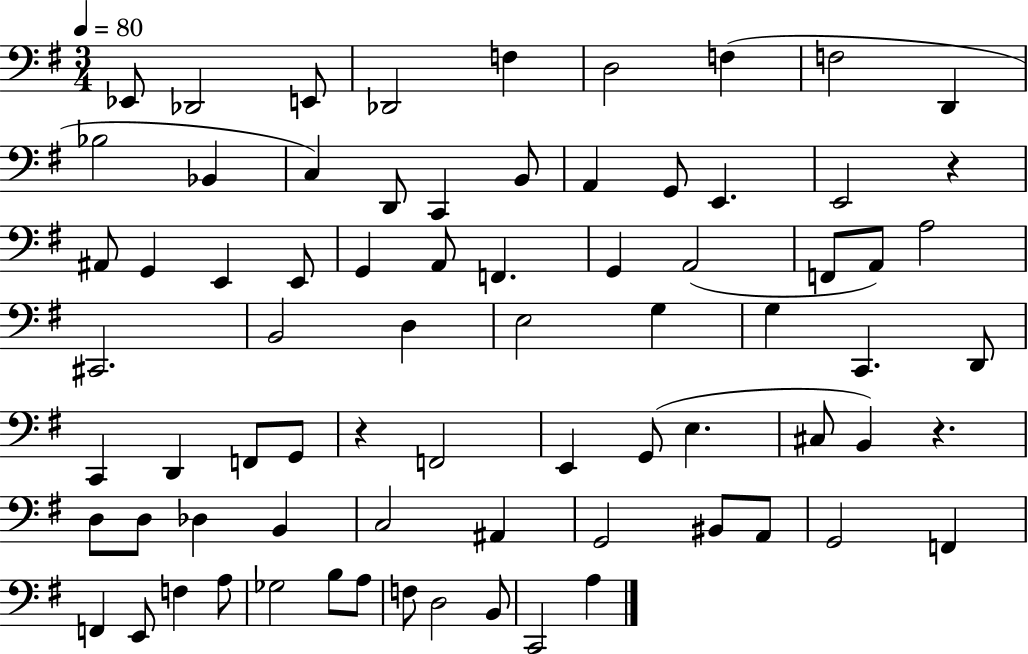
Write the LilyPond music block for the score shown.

{
  \clef bass
  \numericTimeSignature
  \time 3/4
  \key g \major
  \tempo 4 = 80
  ees,8 des,2 e,8 | des,2 f4 | d2 f4( | f2 d,4 | \break bes2 bes,4 | c4) d,8 c,4 b,8 | a,4 g,8 e,4. | e,2 r4 | \break ais,8 g,4 e,4 e,8 | g,4 a,8 f,4. | g,4 a,2( | f,8 a,8) a2 | \break cis,2. | b,2 d4 | e2 g4 | g4 c,4. d,8 | \break c,4 d,4 f,8 g,8 | r4 f,2 | e,4 g,8( e4. | cis8 b,4) r4. | \break d8 d8 des4 b,4 | c2 ais,4 | g,2 bis,8 a,8 | g,2 f,4 | \break f,4 e,8 f4 a8 | ges2 b8 a8 | f8 d2 b,8 | c,2 a4 | \break \bar "|."
}